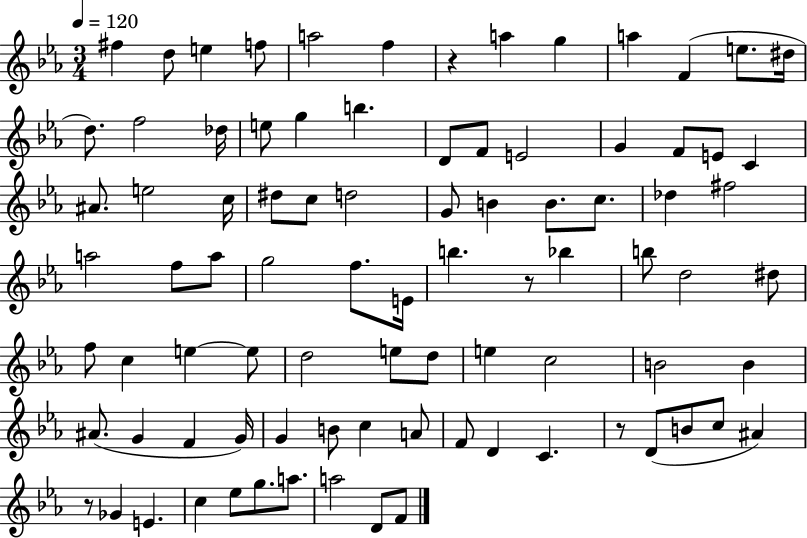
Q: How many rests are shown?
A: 4